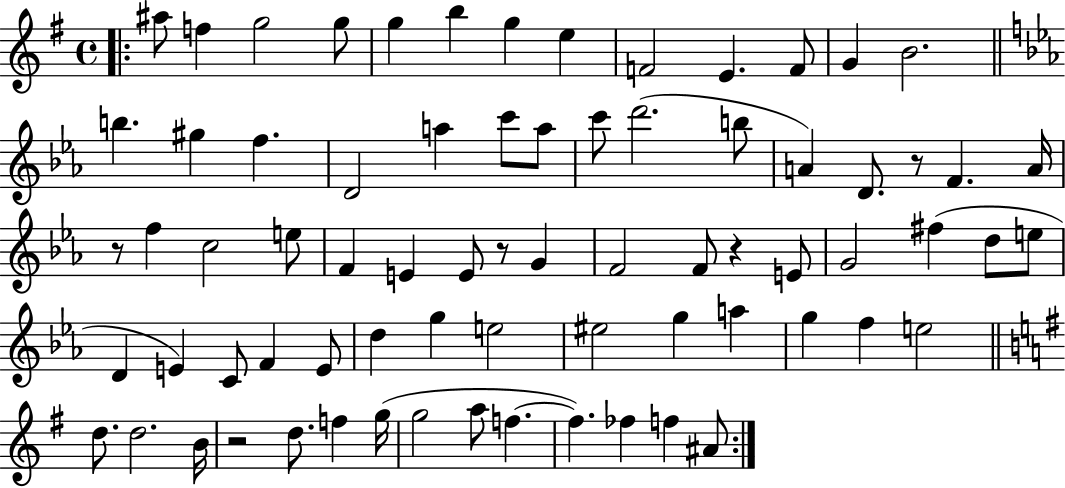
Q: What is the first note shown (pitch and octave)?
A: A#5